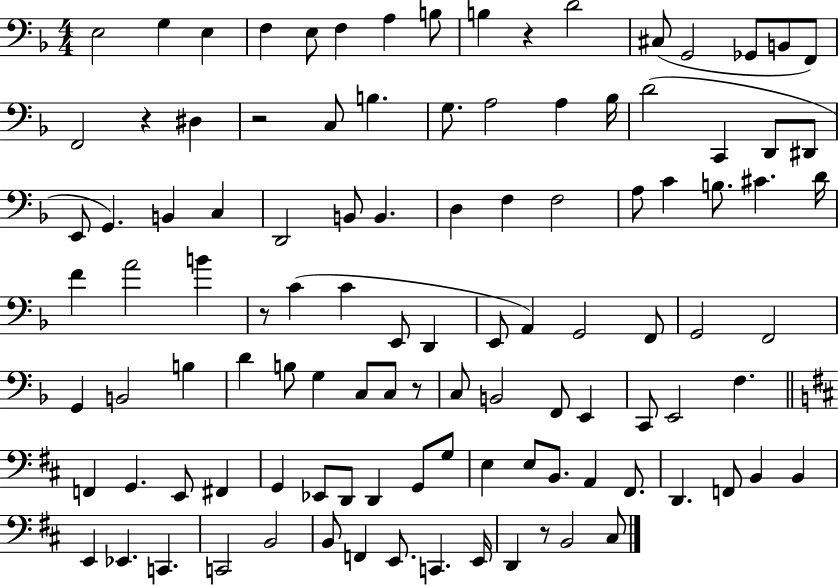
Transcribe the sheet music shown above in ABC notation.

X:1
T:
M:4/4
L:1/8
K:F clef=bass
E,4 G,2 E,2 | F,2 E, F,2 A,2 =B, | =B,2 z2 D4 | (^C, G,,4 _G,, =B,, F,,) |
F,,4 z2 ^D,2 | z4 C, =B,3 | G,3/2 A,4 A,2 B,/2 | (D4 C,,2 D,, ^D,, |
E,, G,,3) =B,,2 C,2 | D,,4 =B,, =B,,3 | D,2 F,2 F,4 | A, C2 =B,3/2 ^C3 D/2 |
F2 A4 =B2 | z (C2 C2 E,, D,,2 | E,, A,,2) G,,4 F,, | G,,4 F,,4 |
G,,2 =B,,4 =B,2 | D2 =B, G,2 C, C, z | C, =B,,4 F,, E,,2 | C,, E,,4 F,3 ||
K:D clef=bass
=F,,2 G,,3 E,, ^F,,2 | G,,2 _E,, D,, D,,2 G,, G, | E,2 E, B,,3/2 A,,2 F,,3/2 | D,,3 =F,, B,,2 B,,2 |
E,,2 _E,,3 =C,,3 | =C,,4 B,,4 | B,, =F,,2 E,,3/2 =C,,3 E,,/2 | D,,2 z B,,4 C, |]